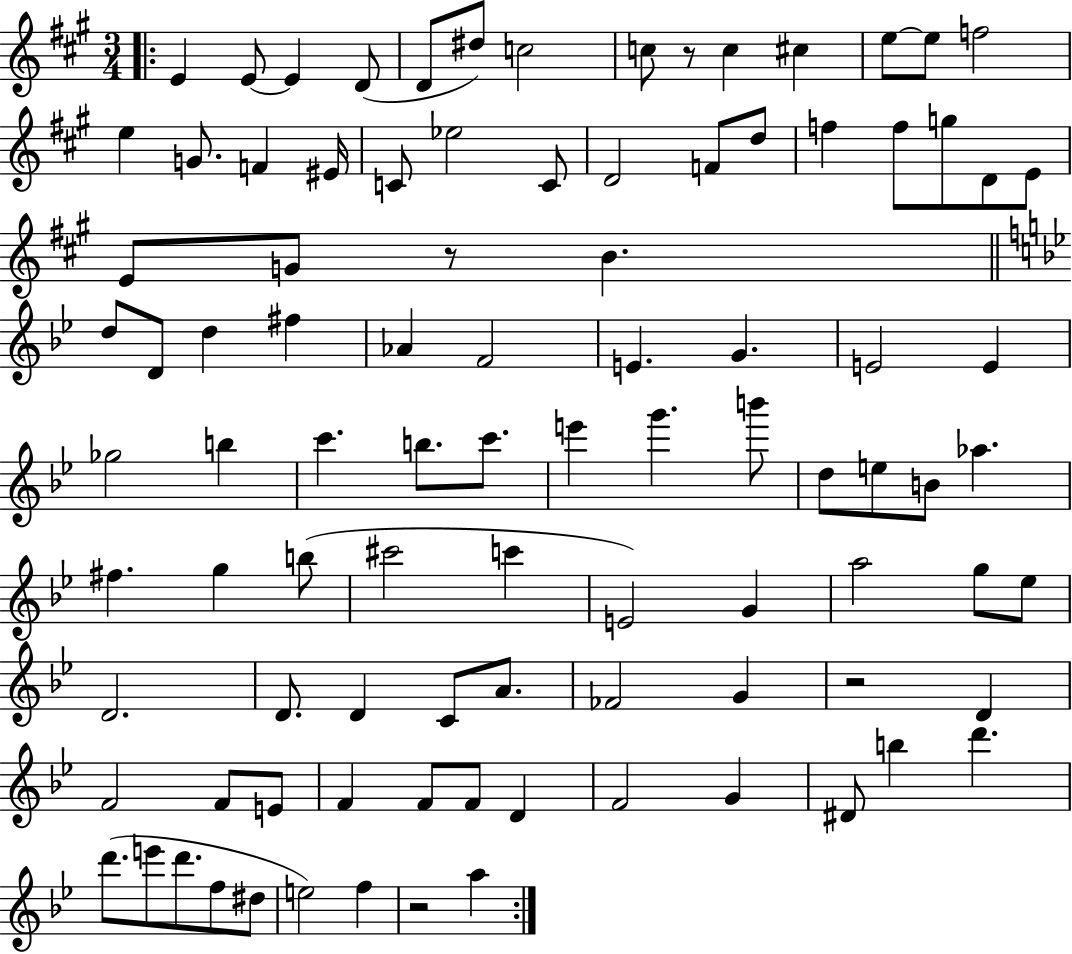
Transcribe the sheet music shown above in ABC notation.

X:1
T:
M:3/4
L:1/8
K:A
|: E2 E- E2 (D | D ^d) =c4 | =c z =c2 ^c2 | e- e =f4 |
e2 =G3/2 =F2 ^E/2 | =C _e4 =C | D4 =F d | =f2 =f =g D E |
E =G z B3 ||
K:Bb
d D d2 ^f2 | _A2 F4 | =E3 G3 | =E4 =E2 |
_g4 =b2 | c'3 =b3/2 c'3/2 | =e'2 g'3 =b' | d =e =B _a3 |
^f3 g2 (=b | ^c'4 =c'2 | =E4) G2 | a4 g e |
D6 | D3/2 D2 C A3/2 | _F4 G2 | z4 D2 |
F4 F =E | F2 F F D2 | F4 G2 | ^D =b2 =d'3 |
(d'3/2 =e' d'3/2 f ^d | =e4) f2 | z4 a2 :|